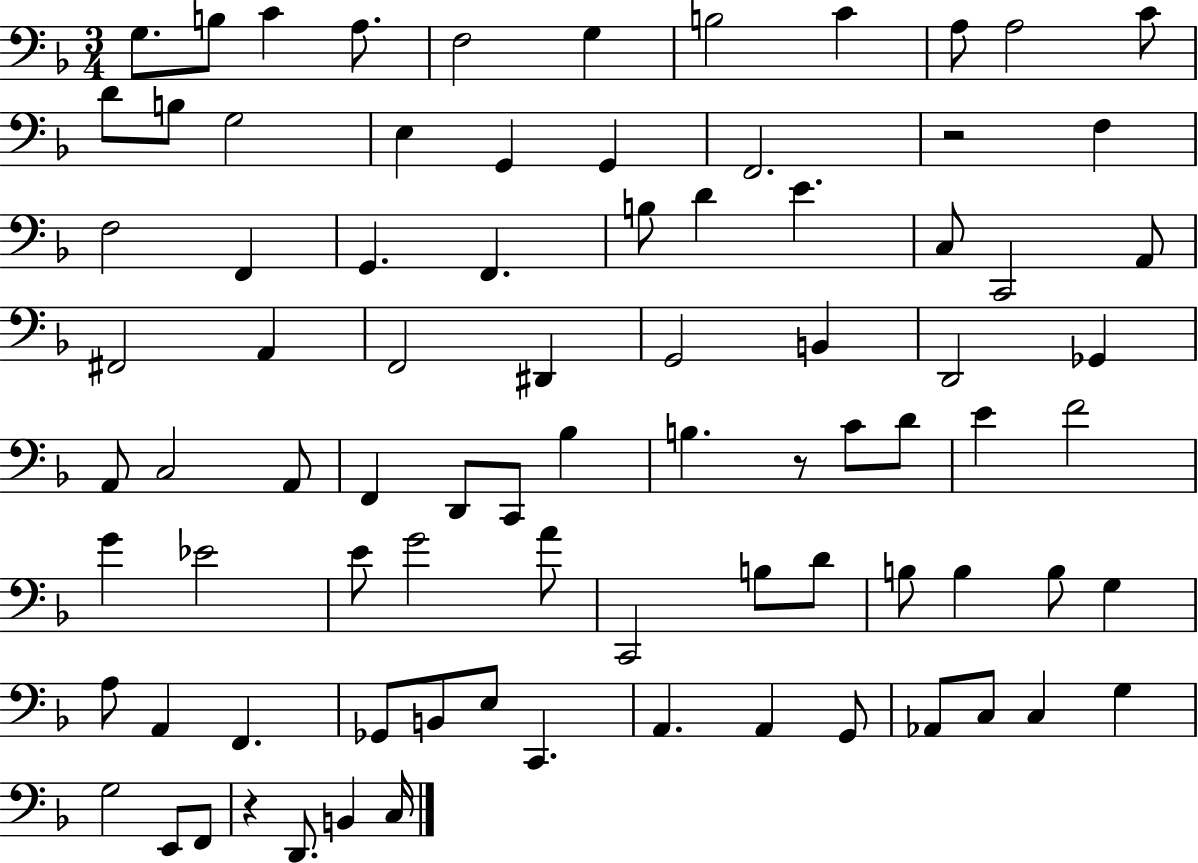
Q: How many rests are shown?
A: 3